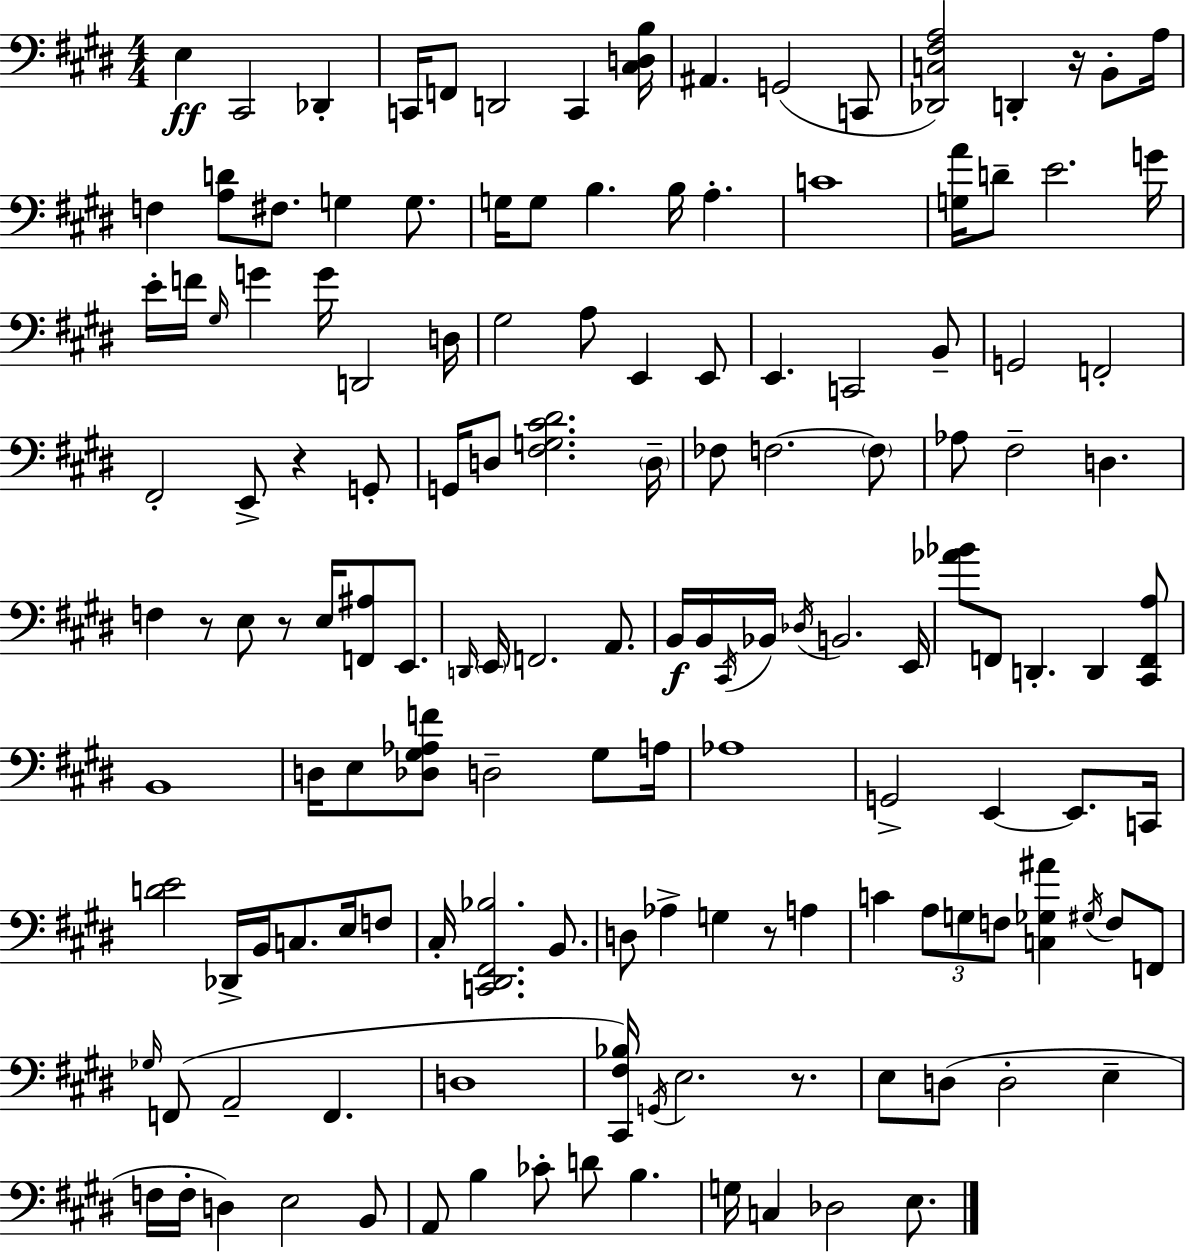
{
  \clef bass
  \numericTimeSignature
  \time 4/4
  \key e \major
  e4\ff cis,2 des,4-. | c,16 f,8 d,2 c,4 <cis d b>16 | ais,4. g,2( c,8 | <des, c fis a>2) d,4-. r16 b,8-. a16 | \break f4 <a d'>8 fis8. g4 g8. | g16 g8 b4. b16 a4.-. | c'1 | <g a'>16 d'8-- e'2. g'16 | \break e'16-. f'16 \grace { gis16 } g'4 g'16 d,2 d16 | gis2 a8 e,4 e,8 | e,4. c,2 b,8-- | g,2 f,2-. | \break fis,2-. e,8-> r4 g,8-. | g,16 d8 <fis g cis' dis'>2. \parenthesize d16-- | fes8 f2.~ \parenthesize f8 | aes8 fis2-- d4. | \break f4 r8 e8 r8 e16 <f, ais>8 e,8. | \grace { d,16 } \parenthesize e,16 f,2. a,8. | b,16\f b,16 \acciaccatura { cis,16 } bes,16 \acciaccatura { des16 } b,2. e,16 | <aes' bes'>8 f,8 d,4.-. d,4 <cis, f, a>8 | \break b,1 | d16 e8 <des gis aes f'>8 d2-- gis8 a16 | aes1 | g,2-> e,4~ e,8. c,16 | \break <d' e'>2 des,16-> b,16 c8. e16 f8 | cis16-. <c, dis, fis, bes>2. b,8. | d8 aes4-> g4 r8 a4 | c'4 \tuplet 3/2 { a8 g8 f8 } <c ges ais'>4 \acciaccatura { gis16 } f8 f,8 | \break \grace { ges16 } f,8( a,2-- f,4. | d1 | <cis, fis bes>16) \acciaccatura { g,16 } e2. r8. | e8 d8( d2-. e4-- | \break f16 f16-. d4) e2 b,8 | a,8 b4 ces'8-. d'8 b4. | g16 c4 des2 e8. | \bar "|."
}